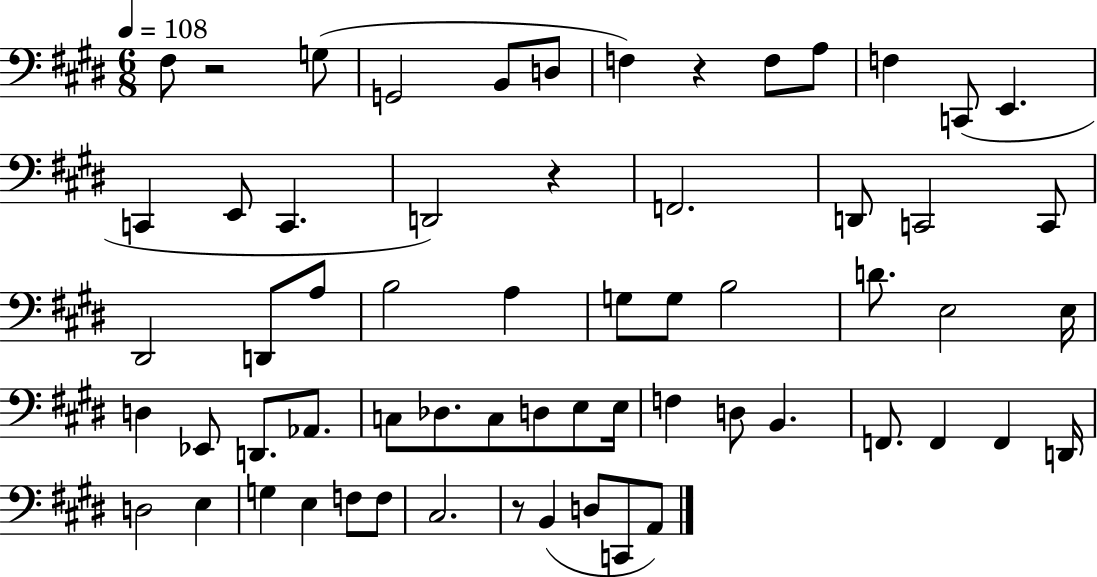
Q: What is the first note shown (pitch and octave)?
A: F#3